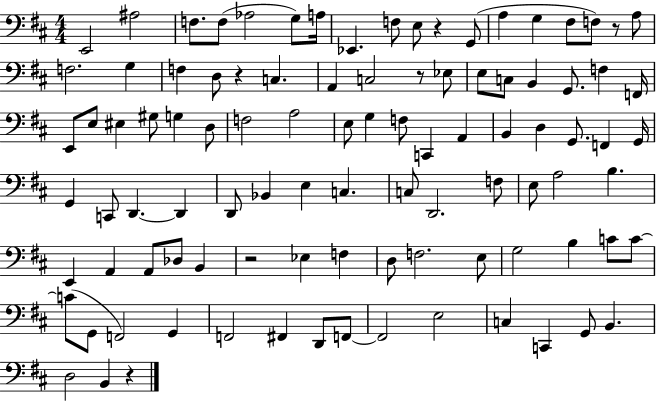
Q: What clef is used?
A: bass